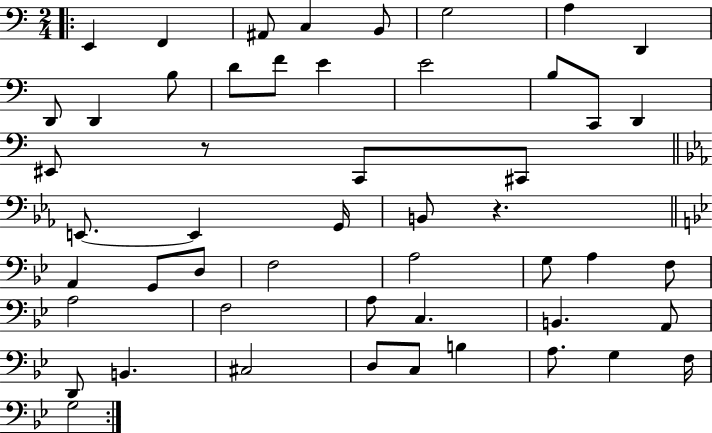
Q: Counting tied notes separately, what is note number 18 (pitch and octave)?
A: D2